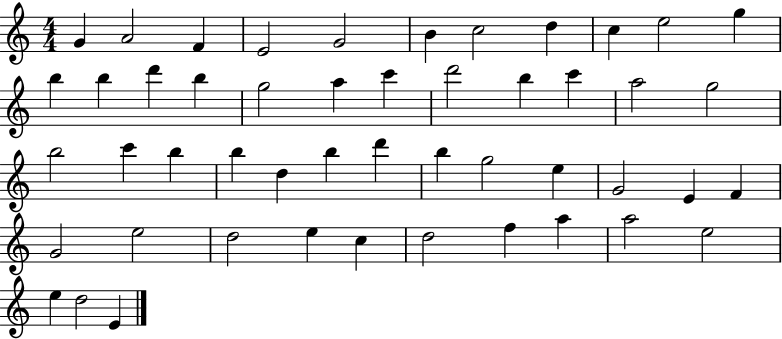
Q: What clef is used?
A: treble